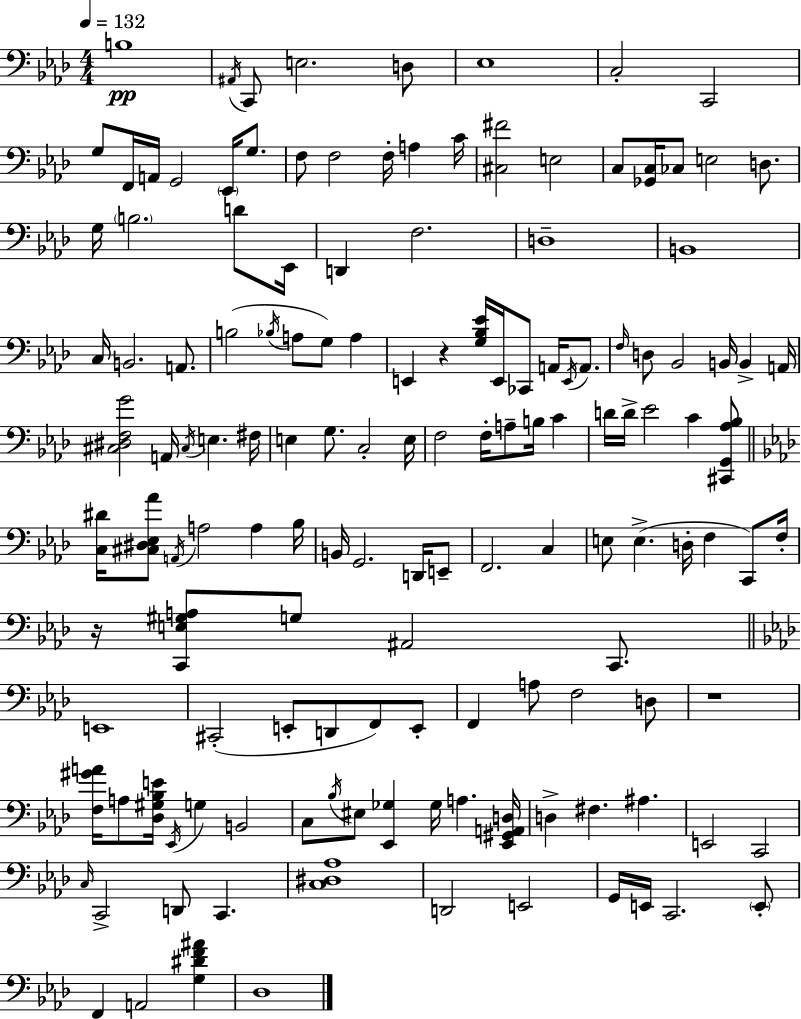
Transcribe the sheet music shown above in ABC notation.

X:1
T:
M:4/4
L:1/8
Q:1/4=132
K:Fm clef=bass
!pp!=B,8 | {/^A,,/2} C,, =E,6 =D, | E,8 | .C,4 C,,4 |
G, F,,/2 =A,,/2 G,,4 E,,/2 G,3/2 | F, F,4 .F,/2 =A,2 C/2 | [^C,^F]4 =E,4 | C, [_G,,C,]/2 _C, =E,4 =D,3/2 |
G,/2 =B,6 =D E,,/2 | =D,,2 F,6 | !tenuto!=D,8 | =B,,8 |
C,/2 =B,,6 =A,,3/2 | (=B,4 {/_B,/2} =A, G,) =A,2 | =E,,2 z2 [G,B,_E]/2 =E,,/2 _C,, =A,,/2 {/=E,,/2} =A,,3/2 | {F,/2} =D, B,,4 =B,,/2 !accent!=B,,2 =A,,/2 |
[^C,^D,F,G]4 =A,,/2 {/^C,/2} =E,3 ^F,/2 | =E,2 G,3/2 .C,4 =E,/2 | F,4 .F,/2 !tenuto!=A, =B,/2 C2 | =D/2 !accent!=D/2 E4 C2 [^C,,G,,A,B,] ||
K:Ab clef=bass
[C,^D]/2 [^C,^D,E,A] {/=A,,/2} =A,4 =A,2 B,/2 | =B,,/2 G,,6 =D,,/2 !tenuto!=E,, | F,,6 C,2 | =E, (!accent!=E,3 .=D,/2 F,2 C,,) .F,/2 |
z/2 [C,,=E,^G,=A,] =G, ^A,,4 C,,3/2 ||
K:Ab clef=bass
=E,,8 | (.^C,,4 .=E,, =D,, F,,) .=E,, | F,,2 =A, F,4 =D, | z8 |
[F,^G=A]/2 =A, [D,^G,B,=E]/2 {/_E,,/2} =G,2 =B,,4 | C, {/B,/2} ^E, [_E,,_G,]2 _G,/2 =A,3 [_E,,^G,,=A,,=D,]/2 | !accent!=D,2 ^F,3 ^A,3 | =E,,4 C,,4 |
{C,/2} !accent!C,,4 =D,, C,,3 | [C,^D,A,]8 | =D,,4 =E,,4 | G,,/2 =E,,/2 C,,6 .=E,, |
F,,2 =A,,4 [G,^DF^A]2 | D,8 |]